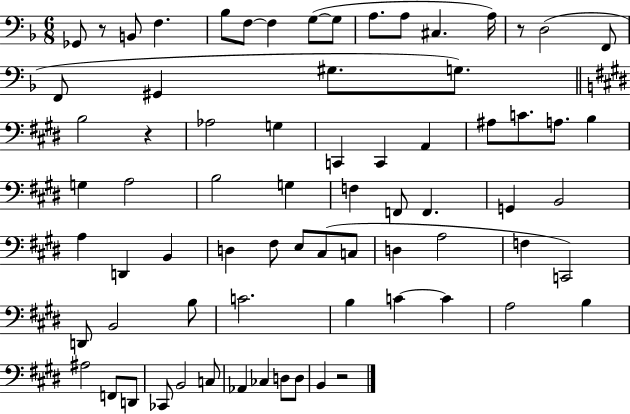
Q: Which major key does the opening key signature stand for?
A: F major